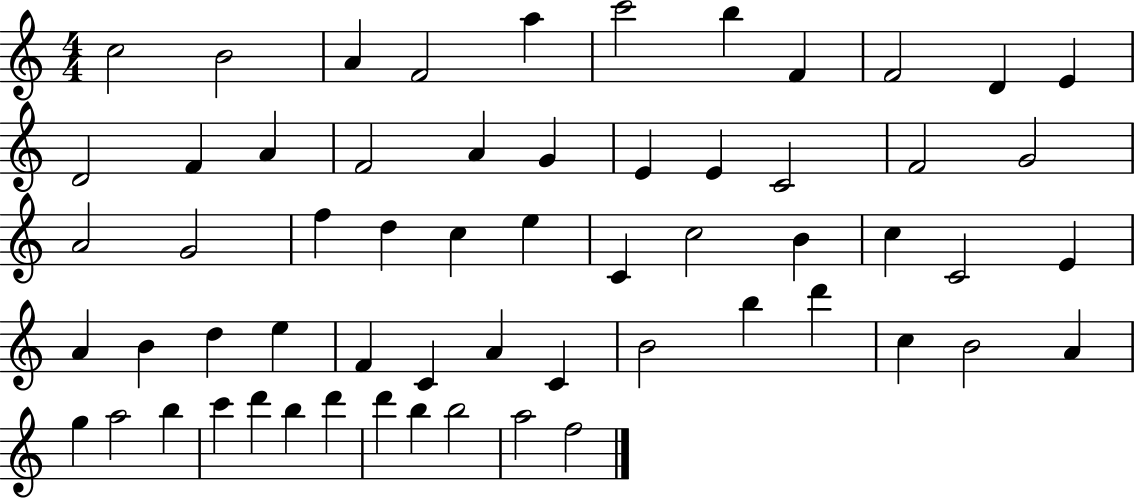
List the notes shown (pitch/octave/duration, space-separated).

C5/h B4/h A4/q F4/h A5/q C6/h B5/q F4/q F4/h D4/q E4/q D4/h F4/q A4/q F4/h A4/q G4/q E4/q E4/q C4/h F4/h G4/h A4/h G4/h F5/q D5/q C5/q E5/q C4/q C5/h B4/q C5/q C4/h E4/q A4/q B4/q D5/q E5/q F4/q C4/q A4/q C4/q B4/h B5/q D6/q C5/q B4/h A4/q G5/q A5/h B5/q C6/q D6/q B5/q D6/q D6/q B5/q B5/h A5/h F5/h